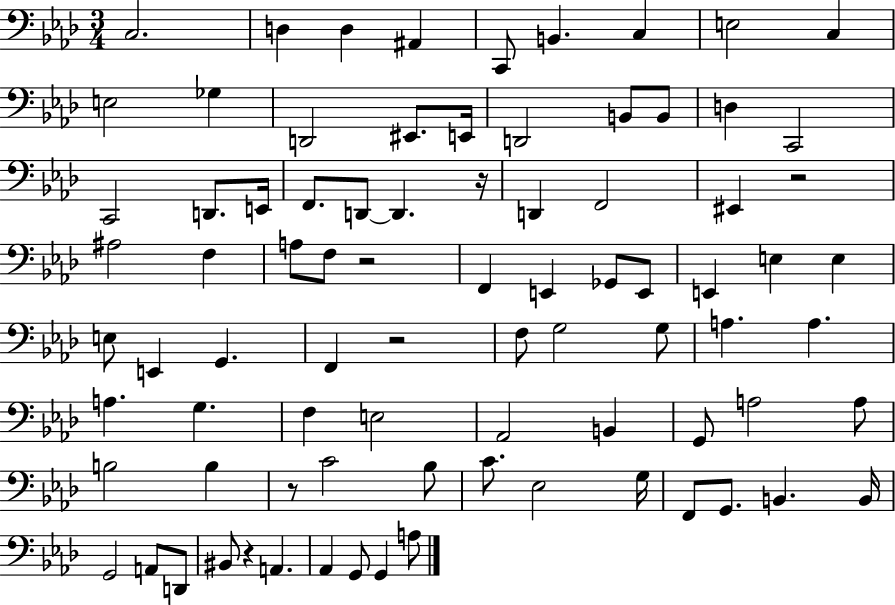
X:1
T:
M:3/4
L:1/8
K:Ab clef=bass
C,6 | =D,2 =D,2 ^A,,2 | C,, =B,,3 C,2 | =E,4 C,2 |
=E,4 _G,2 | =D,,4 ^E,,3/2 =E,,/2 | =D,,4 =B,, =B,, | =D,2 C,,4 |
C,,4 =D,,3/2 =E,,/2 | F,,3/2 =D,,- =D,,3 z/2 | =D,,2 F,,4 | ^E,,2 z4 |
^A,4 F,2 | =A, F, z4 | F,,2 =E,,2 _G,, =E,, | =E,,2 =E,2 =E,2 |
=E, =E,,2 G,,3 | F,,2 z4 | F, G,4 G, | =A,3 =A,3 |
=A,3 G,3 | F,2 =E,4 | A,,4 =B,,2 | G,, =A,4 =A, |
=B,4 =B,2 | z C4 B, | C3/2 E,4 G,/2 | F,, G,,3/2 =B,,3 =B,,/2 |
G,,4 =A,, =D,, | ^B,, z2 =A,,3 | A,,2 G,, G,,2 =A, |]